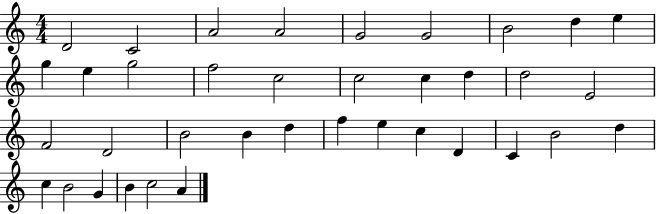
X:1
T:
M:4/4
L:1/8
K:C
D4 C4 | A4 A4 | G4 G4 | B4 d2 e2 |
g2 e2 g4 | f4 c4 | c4 c2 d2 | d4 E4 |
F4 D4 | B4 B2 d2 | f2 e2 c2 D2 | C2 B4 d2 |
c2 B4 G2 | B2 c4 A2 |]